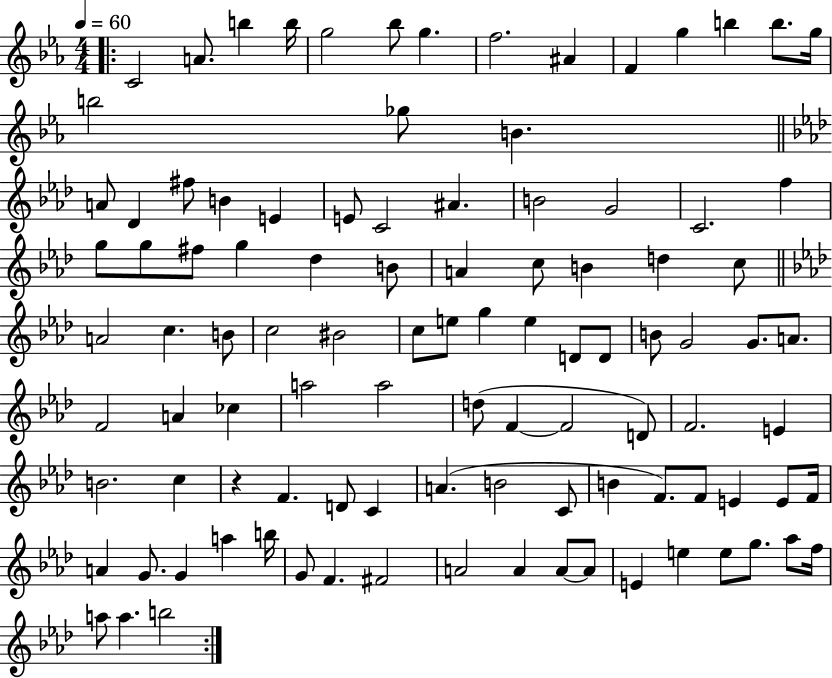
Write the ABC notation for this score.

X:1
T:
M:4/4
L:1/8
Q:1/4=60
K:Eb
|: C4 =A3/2 =b2 =b/2 | g4 b g3 | f6 ^A2 | F2 g2 =b2 =b3/2 g/2 |
=b4 _g =B3 ||
K:Ab
=A D2 ^f =B2 =E2 | =E C4 ^A3 | =B4 G4 | C6 f2 |
g g ^f g2 d2 =B | =A2 c =B2 =d2 c ||
K:Fm
=A4 c3 =B | c4 ^B4 | c =e g2 =e2 =D =D | =B G4 G3/2 =A3/2 |
F4 =A2 _c2 | =a4 =a4 | (=d F2- F4 =D) | F6 =E2 |
=B6 c2 | z2 F3 =D C2 | (=A3 =B4 C | =B2 F3/2) F =E2 =E F/2 |
=A2 G3/2 G2 =a2 =b/2 | G F3 ^F4 | =A4 =A2 =A- =A | =E2 =e2 =e g3/2 a f/2 |
=a =a3 =b4 :|